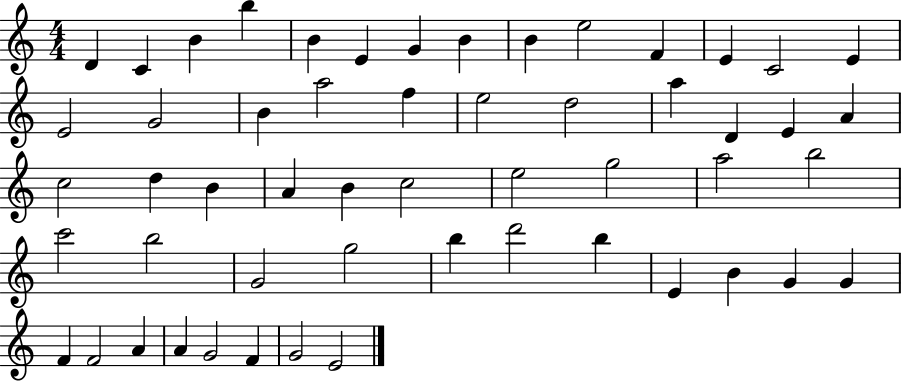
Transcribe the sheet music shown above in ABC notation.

X:1
T:
M:4/4
L:1/8
K:C
D2 C2 B2 b2 | B2 E2 G2 B2 | B2 e4 F2 | E2 C4 E2 |
E4 G4 | B2 a4 f2 | e4 d4 | a2 D2 E2 A2 |
c4 d2 B2 | A2 B2 c4 | e4 g4 | a4 b4 |
c'4 b4 | G4 g4 | b2 d'4 b2 | E2 B2 G2 G2 |
F2 F4 A2 | A2 G4 F2 | G4 E4 |]